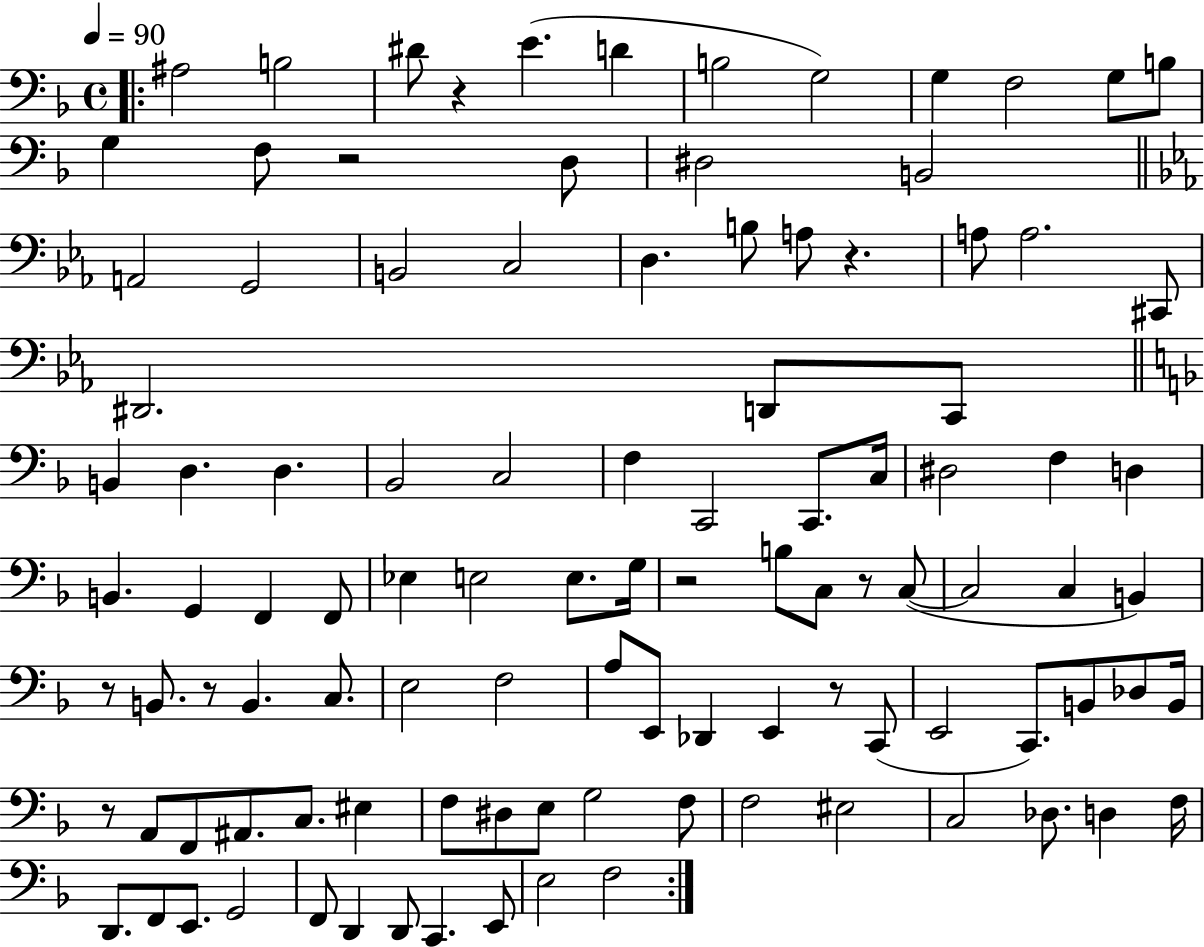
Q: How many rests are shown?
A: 9